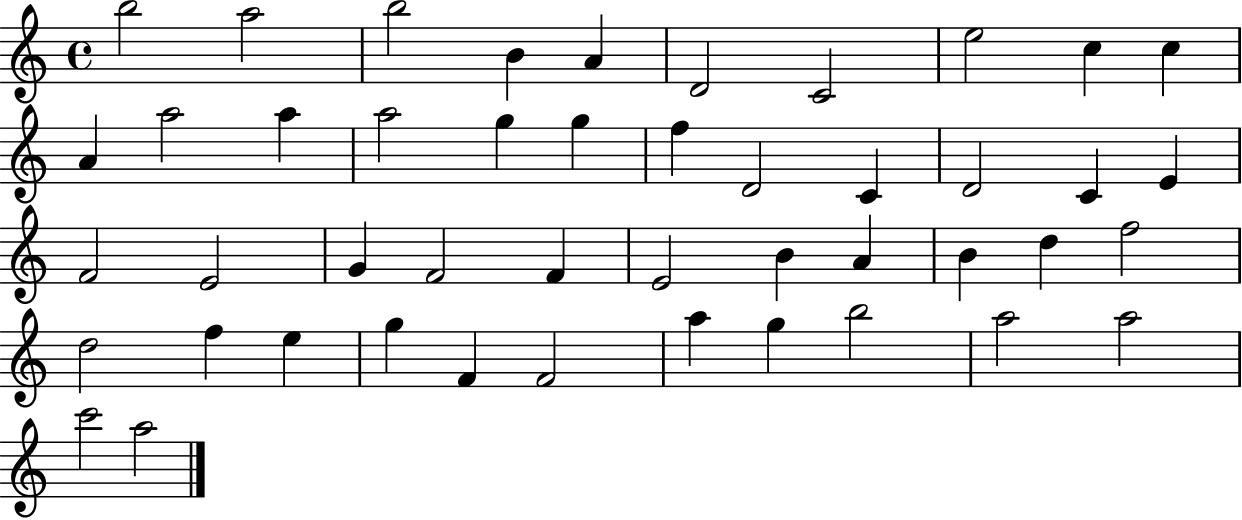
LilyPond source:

{
  \clef treble
  \time 4/4
  \defaultTimeSignature
  \key c \major
  b''2 a''2 | b''2 b'4 a'4 | d'2 c'2 | e''2 c''4 c''4 | \break a'4 a''2 a''4 | a''2 g''4 g''4 | f''4 d'2 c'4 | d'2 c'4 e'4 | \break f'2 e'2 | g'4 f'2 f'4 | e'2 b'4 a'4 | b'4 d''4 f''2 | \break d''2 f''4 e''4 | g''4 f'4 f'2 | a''4 g''4 b''2 | a''2 a''2 | \break c'''2 a''2 | \bar "|."
}